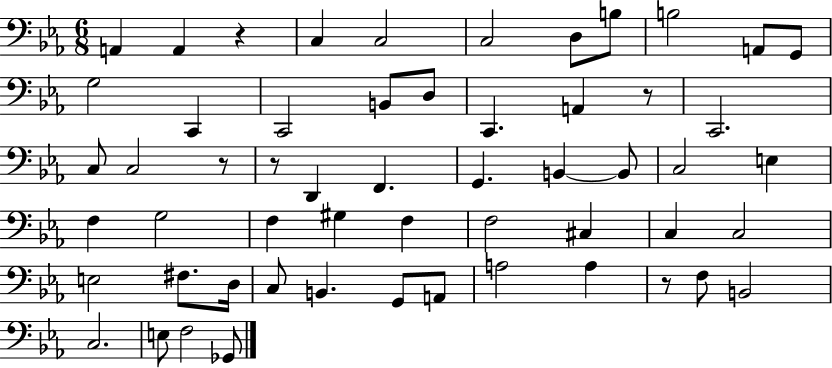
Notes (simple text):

A2/q A2/q R/q C3/q C3/h C3/h D3/e B3/e B3/h A2/e G2/e G3/h C2/q C2/h B2/e D3/e C2/q. A2/q R/e C2/h. C3/e C3/h R/e R/e D2/q F2/q. G2/q. B2/q B2/e C3/h E3/q F3/q G3/h F3/q G#3/q F3/q F3/h C#3/q C3/q C3/h E3/h F#3/e. D3/s C3/e B2/q. G2/e A2/e A3/h A3/q R/e F3/e B2/h C3/h. E3/e F3/h Gb2/e